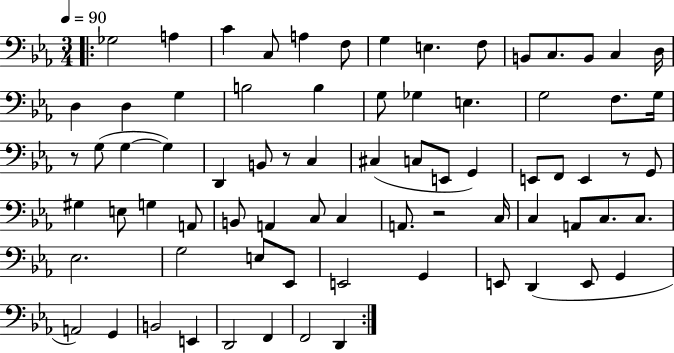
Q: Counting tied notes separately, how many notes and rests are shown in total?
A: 75